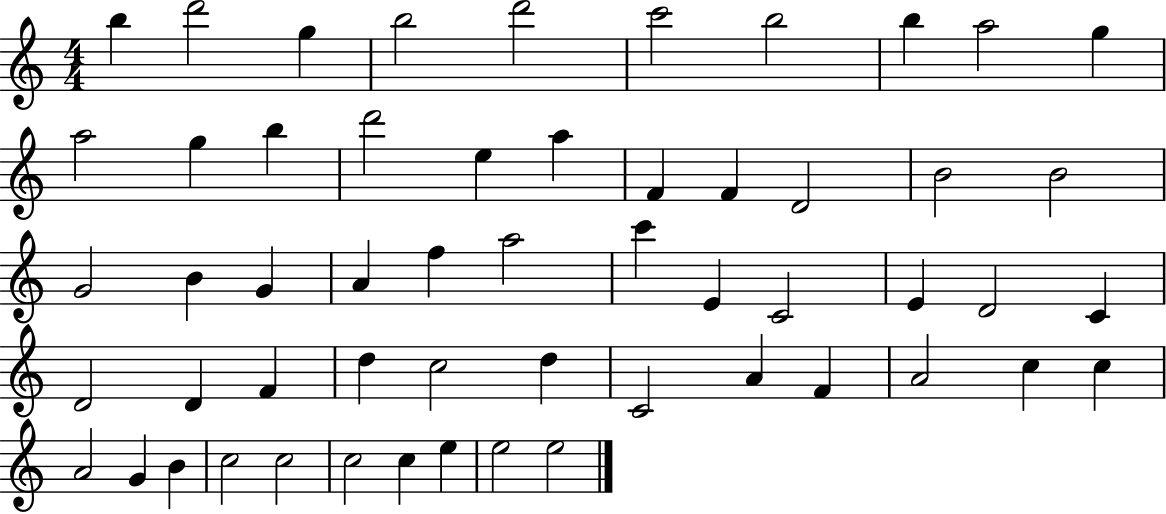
B5/q D6/h G5/q B5/h D6/h C6/h B5/h B5/q A5/h G5/q A5/h G5/q B5/q D6/h E5/q A5/q F4/q F4/q D4/h B4/h B4/h G4/h B4/q G4/q A4/q F5/q A5/h C6/q E4/q C4/h E4/q D4/h C4/q D4/h D4/q F4/q D5/q C5/h D5/q C4/h A4/q F4/q A4/h C5/q C5/q A4/h G4/q B4/q C5/h C5/h C5/h C5/q E5/q E5/h E5/h